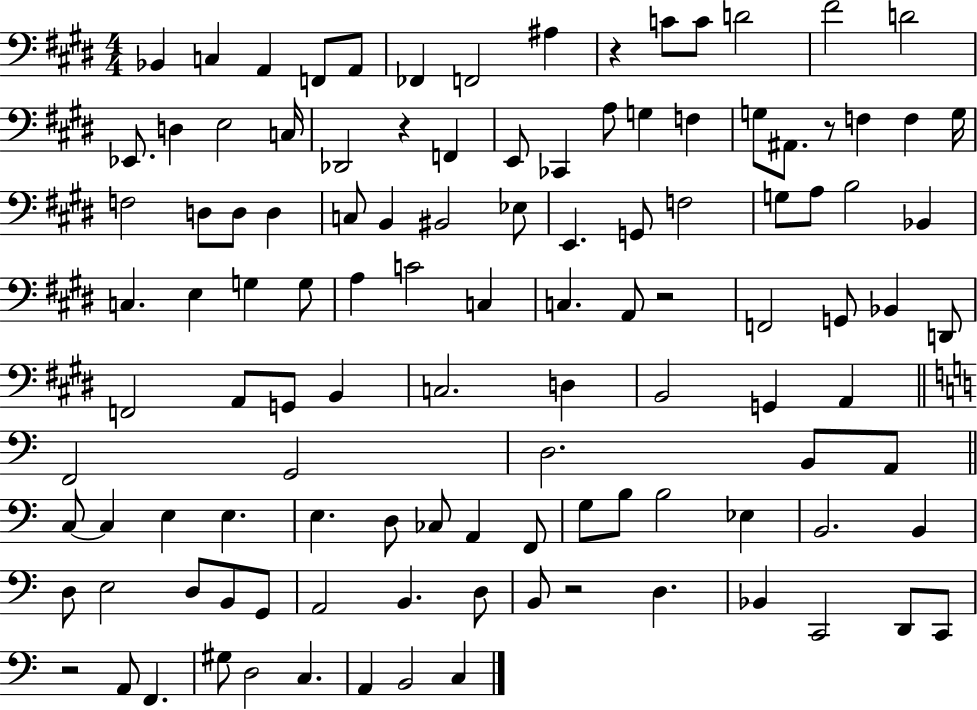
X:1
T:
M:4/4
L:1/8
K:E clef=bass
_B,,2 =C,2 A,,2 =F,, A,, | _F,,2 =F,,4 ^A,2 | z2 =C =C =D4 | F4 =D4 |
_E,,3/2 =D,2 =E,4 =C,/2 | _D,,4 z2 =F,,2 | E,, _C,,2 A, =G,2 =F,2 | =G, ^A,,3/2 z =F,2 =F,2 =G,/2 |
=F,4 =D, =D, =D,2 | =C, B,,2 ^B,,4 _E, | E,,3 =G,, =F,4 | =G, A, B,4 _B,,2 |
=C,3 E,2 =G,2 =G, | A,2 =C4 =C,2 | =C,3 A,, z4 | =F,,4 =G,, _B,,2 =D,, |
=F,,4 A,, =G,, B,,2 | =C,6 =D,2 | B,,4 =G,,2 A,,2 ||
K:Am clef=bass
F,,4 G,,4 | D,6 B,, A,, ||
K:Am clef=bass
C,- C,2 E,2 E,3 | E,3 D, _C, A,,2 F,, | G, B, B,4 _E,2 | B,,6 B,,2 |
D, E,4 D, B,, G,, | A,,4 B,,3 D, | B,, z4 D,3 | _B,,2 C,,4 D,, C,, |
z4 A,, F,,3 | ^G, D,4 C,3 | A,,2 B,,4 C,2 |]